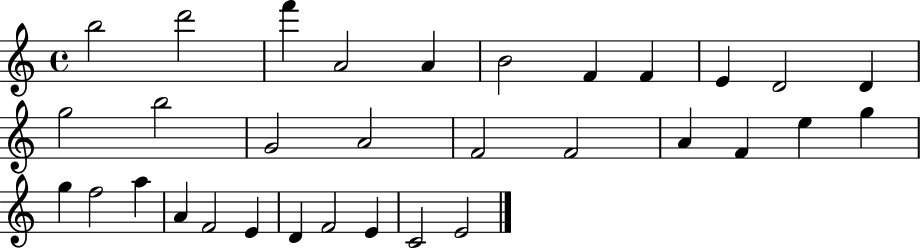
{
  \clef treble
  \time 4/4
  \defaultTimeSignature
  \key c \major
  b''2 d'''2 | f'''4 a'2 a'4 | b'2 f'4 f'4 | e'4 d'2 d'4 | \break g''2 b''2 | g'2 a'2 | f'2 f'2 | a'4 f'4 e''4 g''4 | \break g''4 f''2 a''4 | a'4 f'2 e'4 | d'4 f'2 e'4 | c'2 e'2 | \break \bar "|."
}